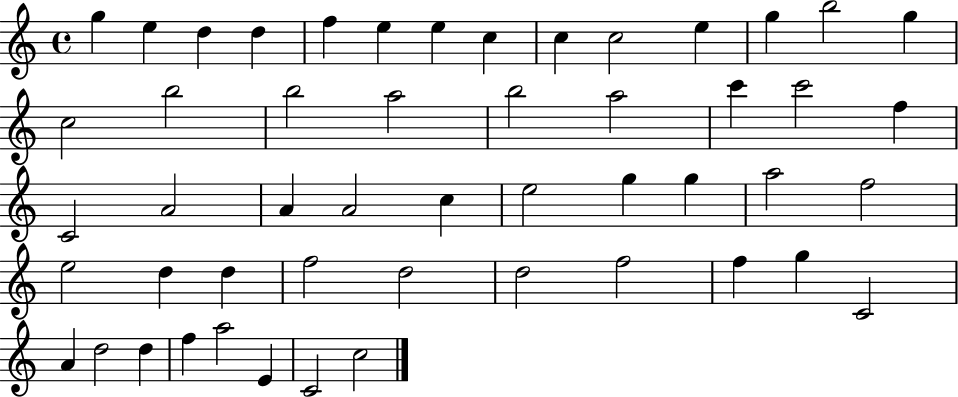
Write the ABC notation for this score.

X:1
T:
M:C
L:1/8
K:C
g2 e2 d2 d2 | f2 e2 e2 c2 | c2 c4 e2 | g2 b4 g2 |
c4 b4 | b4 a4 | b4 a4 | c'2 c'4 f2 |
C4 A4 | A2 A4 c2 | e4 g2 g2 | a4 f4 |
e4 d2 d2 | f4 d4 | d4 f4 | f2 g2 C4 |
A2 d4 d2 | f2 a4 E2 | C4 c4 |]